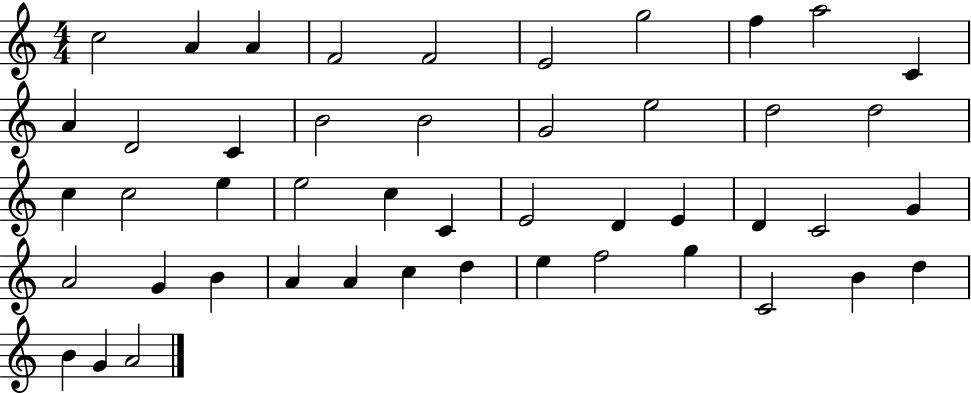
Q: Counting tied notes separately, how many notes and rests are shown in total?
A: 47